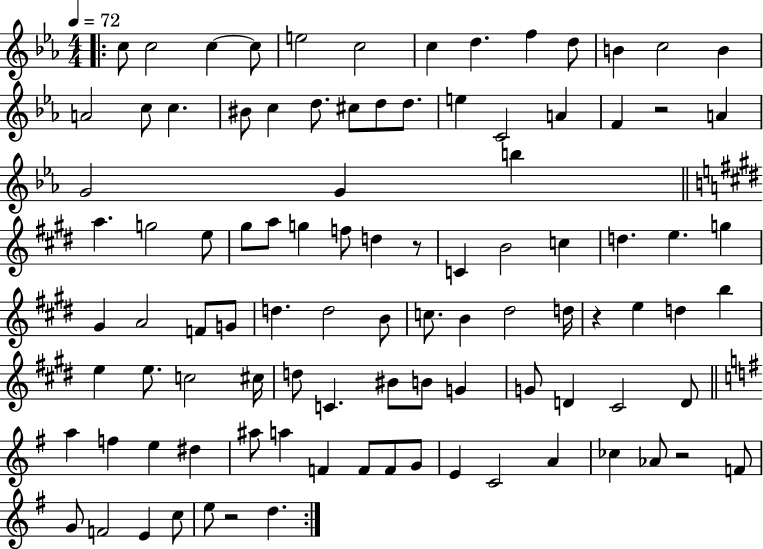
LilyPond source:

{
  \clef treble
  \numericTimeSignature
  \time 4/4
  \key ees \major
  \tempo 4 = 72
  \repeat volta 2 { \bar ".|:" c''8 c''2 c''4~ c''8 | e''2 c''2 | c''4 d''4. f''4 d''8 | b'4 c''2 b'4 | \break a'2 c''8 c''4. | bis'8 c''4 d''8. cis''8 d''8 d''8. | e''4 c'2 a'4 | f'4 r2 a'4 | \break g'2 g'4 b''4 | \bar "||" \break \key e \major a''4. g''2 e''8 | gis''8 a''8 g''4 f''8 d''4 r8 | c'4 b'2 c''4 | d''4. e''4. g''4 | \break gis'4 a'2 f'8 g'8 | d''4. d''2 b'8 | c''8. b'4 dis''2 d''16 | r4 e''4 d''4 b''4 | \break e''4 e''8. c''2 cis''16 | d''8 c'4. bis'8 b'8 g'4 | g'8 d'4 cis'2 d'8 | \bar "||" \break \key g \major a''4 f''4 e''4 dis''4 | ais''8 a''4 f'4 f'8 f'8 g'8 | e'4 c'2 a'4 | ces''4 aes'8 r2 f'8 | \break g'8 f'2 e'4 c''8 | e''8 r2 d''4. | }
}